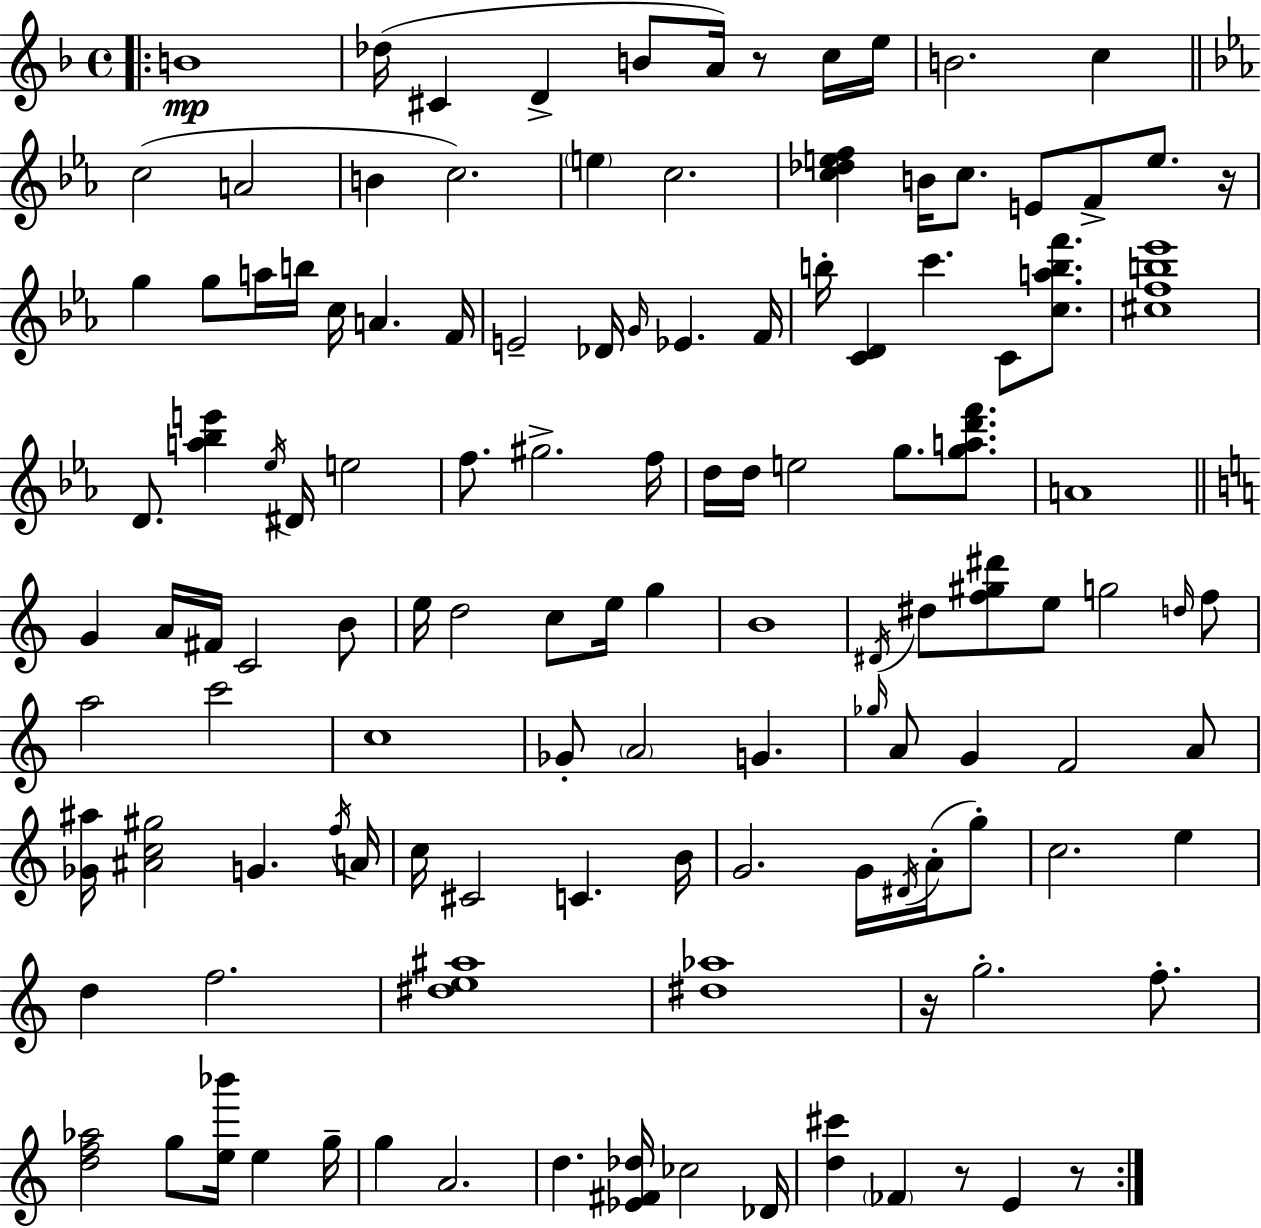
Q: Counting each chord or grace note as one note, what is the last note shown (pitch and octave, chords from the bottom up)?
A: E4